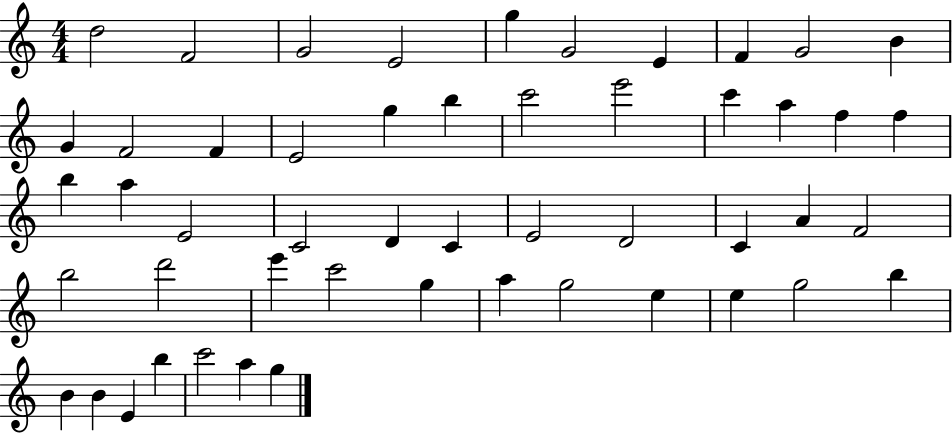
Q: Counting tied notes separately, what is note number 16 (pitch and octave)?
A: B5